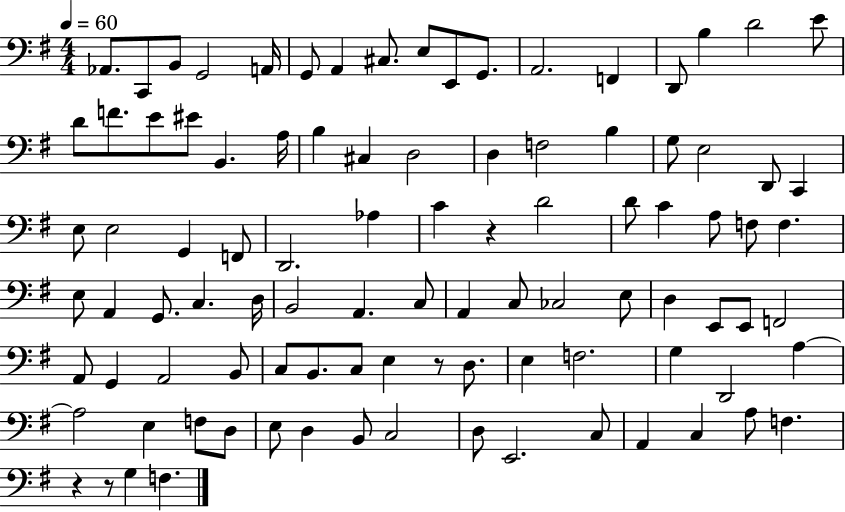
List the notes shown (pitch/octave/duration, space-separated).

Ab2/e. C2/e B2/e G2/h A2/s G2/e A2/q C#3/e. E3/e E2/e G2/e. A2/h. F2/q D2/e B3/q D4/h E4/e D4/e F4/e. E4/e E#4/e B2/q. A3/s B3/q C#3/q D3/h D3/q F3/h B3/q G3/e E3/h D2/e C2/q E3/e E3/h G2/q F2/e D2/h. Ab3/q C4/q R/q D4/h D4/e C4/q A3/e F3/e F3/q. E3/e A2/q G2/e. C3/q. D3/s B2/h A2/q. C3/e A2/q C3/e Cb3/h E3/e D3/q E2/e E2/e F2/h A2/e G2/q A2/h B2/e C3/e B2/e. C3/e E3/q R/e D3/e. E3/q F3/h. G3/q D2/h A3/q A3/h E3/q F3/e D3/e E3/e D3/q B2/e C3/h D3/e E2/h. C3/e A2/q C3/q A3/e F3/q. R/q R/e G3/q F3/q.